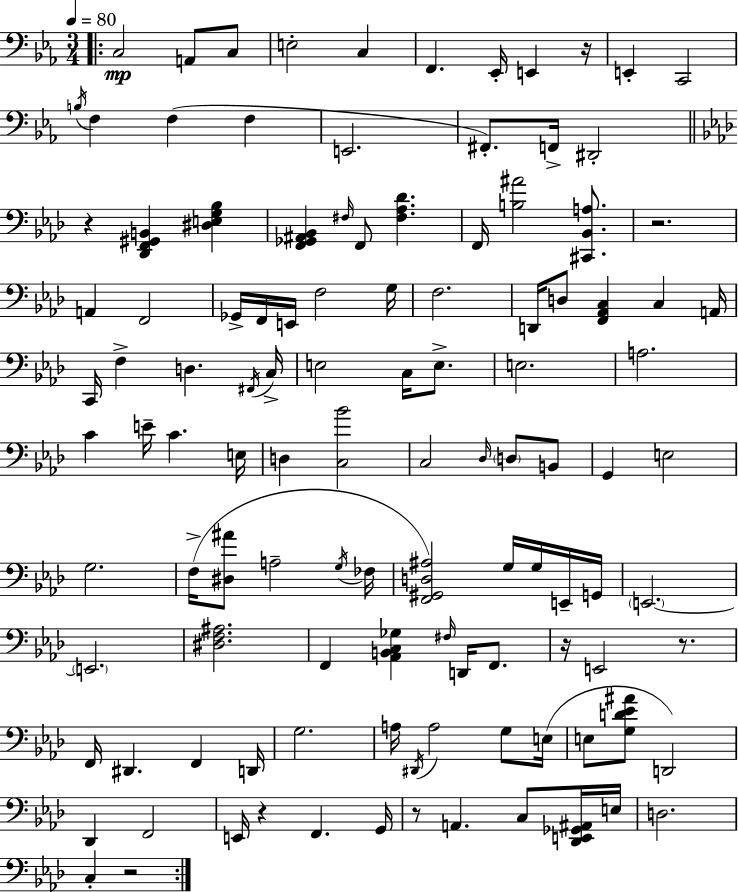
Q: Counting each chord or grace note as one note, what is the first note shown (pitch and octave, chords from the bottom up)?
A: C3